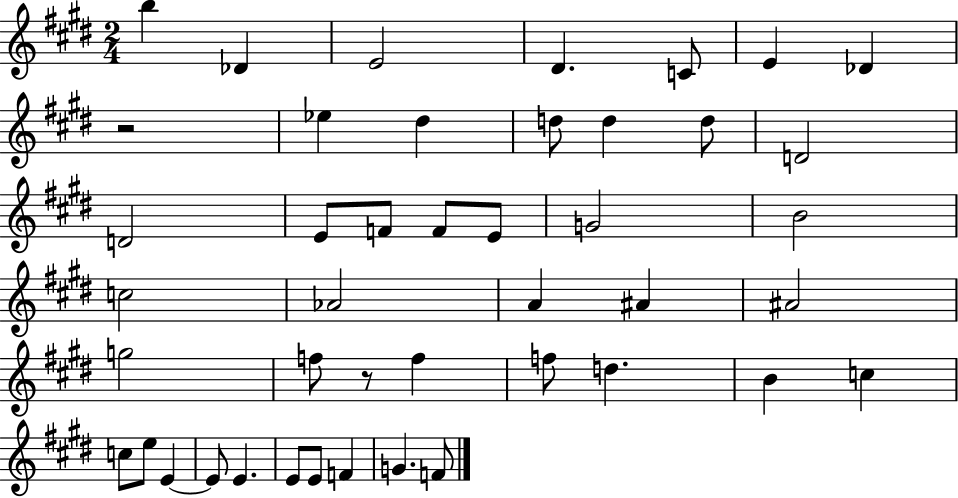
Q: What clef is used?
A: treble